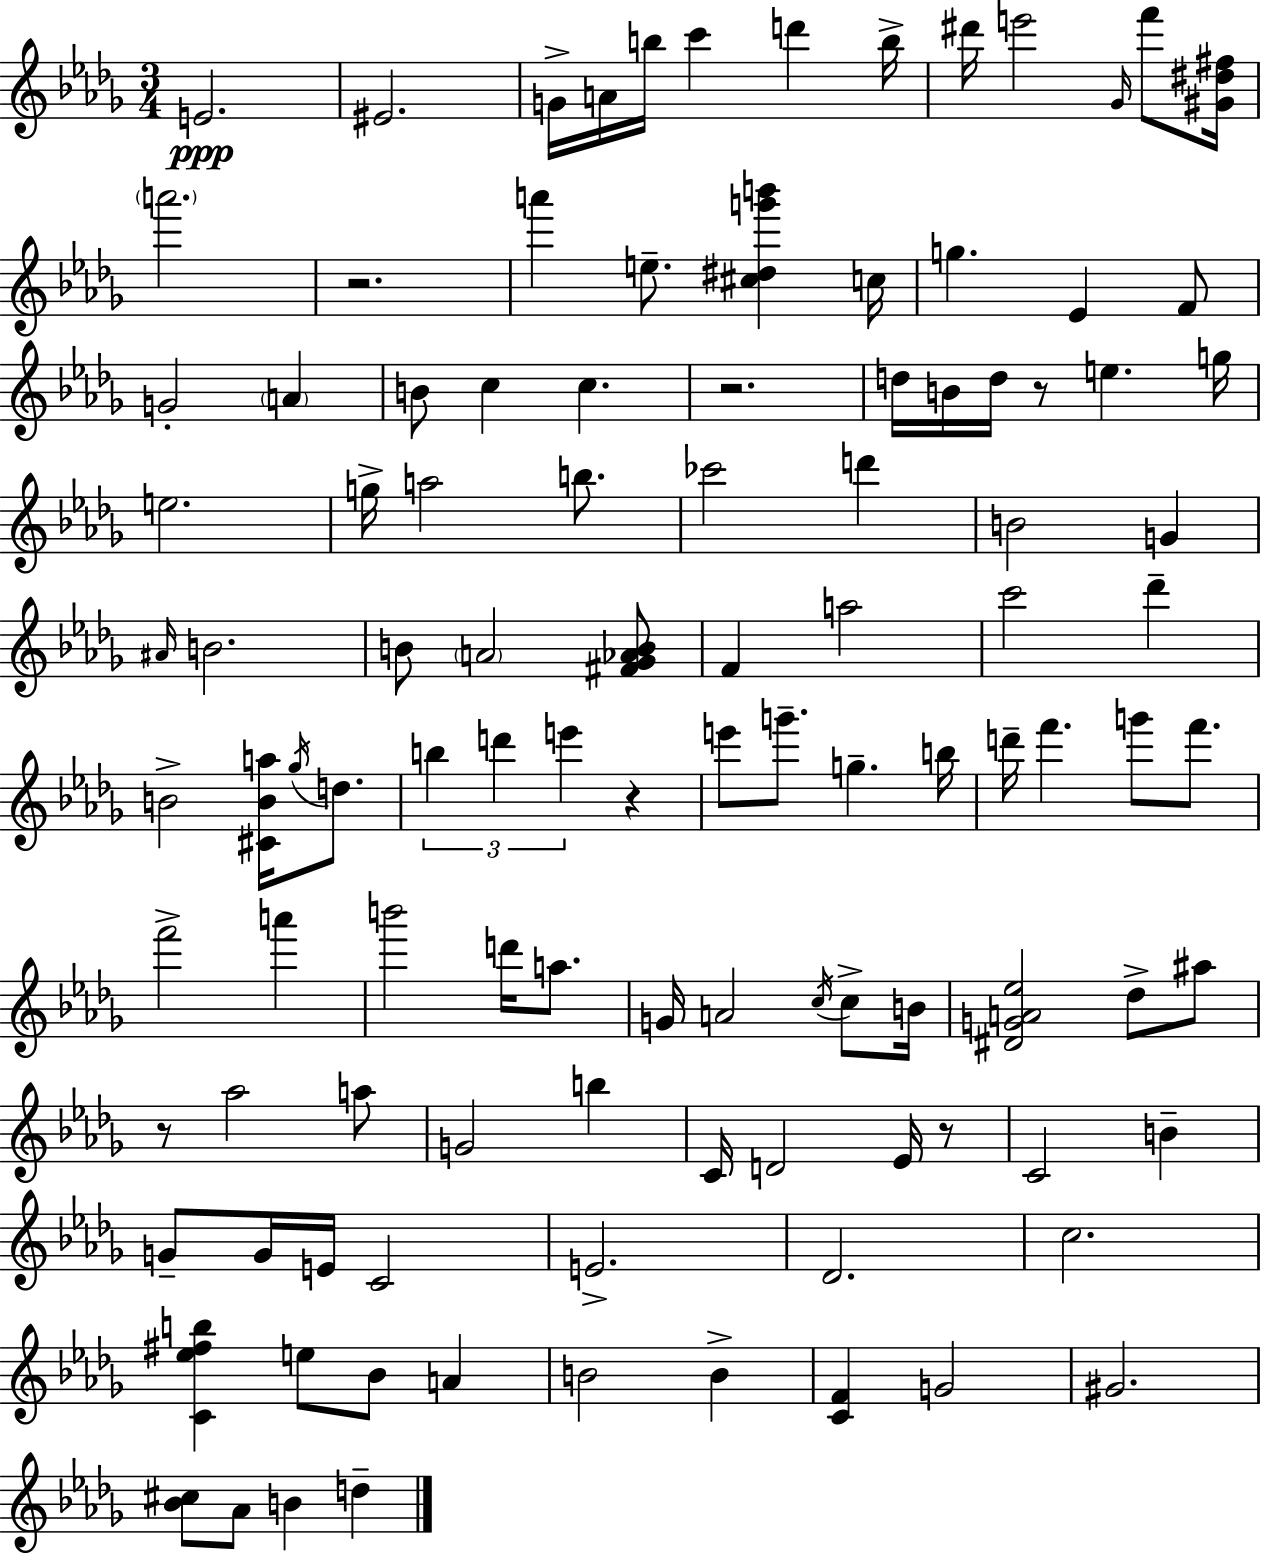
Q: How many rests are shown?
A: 6